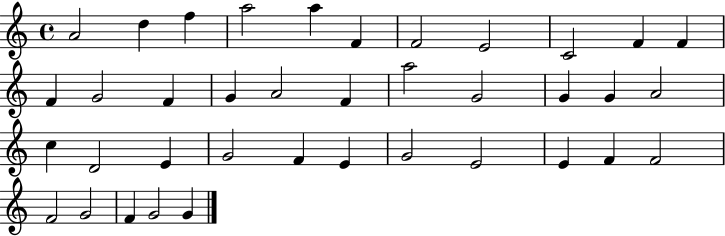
{
  \clef treble
  \time 4/4
  \defaultTimeSignature
  \key c \major
  a'2 d''4 f''4 | a''2 a''4 f'4 | f'2 e'2 | c'2 f'4 f'4 | \break f'4 g'2 f'4 | g'4 a'2 f'4 | a''2 g'2 | g'4 g'4 a'2 | \break c''4 d'2 e'4 | g'2 f'4 e'4 | g'2 e'2 | e'4 f'4 f'2 | \break f'2 g'2 | f'4 g'2 g'4 | \bar "|."
}